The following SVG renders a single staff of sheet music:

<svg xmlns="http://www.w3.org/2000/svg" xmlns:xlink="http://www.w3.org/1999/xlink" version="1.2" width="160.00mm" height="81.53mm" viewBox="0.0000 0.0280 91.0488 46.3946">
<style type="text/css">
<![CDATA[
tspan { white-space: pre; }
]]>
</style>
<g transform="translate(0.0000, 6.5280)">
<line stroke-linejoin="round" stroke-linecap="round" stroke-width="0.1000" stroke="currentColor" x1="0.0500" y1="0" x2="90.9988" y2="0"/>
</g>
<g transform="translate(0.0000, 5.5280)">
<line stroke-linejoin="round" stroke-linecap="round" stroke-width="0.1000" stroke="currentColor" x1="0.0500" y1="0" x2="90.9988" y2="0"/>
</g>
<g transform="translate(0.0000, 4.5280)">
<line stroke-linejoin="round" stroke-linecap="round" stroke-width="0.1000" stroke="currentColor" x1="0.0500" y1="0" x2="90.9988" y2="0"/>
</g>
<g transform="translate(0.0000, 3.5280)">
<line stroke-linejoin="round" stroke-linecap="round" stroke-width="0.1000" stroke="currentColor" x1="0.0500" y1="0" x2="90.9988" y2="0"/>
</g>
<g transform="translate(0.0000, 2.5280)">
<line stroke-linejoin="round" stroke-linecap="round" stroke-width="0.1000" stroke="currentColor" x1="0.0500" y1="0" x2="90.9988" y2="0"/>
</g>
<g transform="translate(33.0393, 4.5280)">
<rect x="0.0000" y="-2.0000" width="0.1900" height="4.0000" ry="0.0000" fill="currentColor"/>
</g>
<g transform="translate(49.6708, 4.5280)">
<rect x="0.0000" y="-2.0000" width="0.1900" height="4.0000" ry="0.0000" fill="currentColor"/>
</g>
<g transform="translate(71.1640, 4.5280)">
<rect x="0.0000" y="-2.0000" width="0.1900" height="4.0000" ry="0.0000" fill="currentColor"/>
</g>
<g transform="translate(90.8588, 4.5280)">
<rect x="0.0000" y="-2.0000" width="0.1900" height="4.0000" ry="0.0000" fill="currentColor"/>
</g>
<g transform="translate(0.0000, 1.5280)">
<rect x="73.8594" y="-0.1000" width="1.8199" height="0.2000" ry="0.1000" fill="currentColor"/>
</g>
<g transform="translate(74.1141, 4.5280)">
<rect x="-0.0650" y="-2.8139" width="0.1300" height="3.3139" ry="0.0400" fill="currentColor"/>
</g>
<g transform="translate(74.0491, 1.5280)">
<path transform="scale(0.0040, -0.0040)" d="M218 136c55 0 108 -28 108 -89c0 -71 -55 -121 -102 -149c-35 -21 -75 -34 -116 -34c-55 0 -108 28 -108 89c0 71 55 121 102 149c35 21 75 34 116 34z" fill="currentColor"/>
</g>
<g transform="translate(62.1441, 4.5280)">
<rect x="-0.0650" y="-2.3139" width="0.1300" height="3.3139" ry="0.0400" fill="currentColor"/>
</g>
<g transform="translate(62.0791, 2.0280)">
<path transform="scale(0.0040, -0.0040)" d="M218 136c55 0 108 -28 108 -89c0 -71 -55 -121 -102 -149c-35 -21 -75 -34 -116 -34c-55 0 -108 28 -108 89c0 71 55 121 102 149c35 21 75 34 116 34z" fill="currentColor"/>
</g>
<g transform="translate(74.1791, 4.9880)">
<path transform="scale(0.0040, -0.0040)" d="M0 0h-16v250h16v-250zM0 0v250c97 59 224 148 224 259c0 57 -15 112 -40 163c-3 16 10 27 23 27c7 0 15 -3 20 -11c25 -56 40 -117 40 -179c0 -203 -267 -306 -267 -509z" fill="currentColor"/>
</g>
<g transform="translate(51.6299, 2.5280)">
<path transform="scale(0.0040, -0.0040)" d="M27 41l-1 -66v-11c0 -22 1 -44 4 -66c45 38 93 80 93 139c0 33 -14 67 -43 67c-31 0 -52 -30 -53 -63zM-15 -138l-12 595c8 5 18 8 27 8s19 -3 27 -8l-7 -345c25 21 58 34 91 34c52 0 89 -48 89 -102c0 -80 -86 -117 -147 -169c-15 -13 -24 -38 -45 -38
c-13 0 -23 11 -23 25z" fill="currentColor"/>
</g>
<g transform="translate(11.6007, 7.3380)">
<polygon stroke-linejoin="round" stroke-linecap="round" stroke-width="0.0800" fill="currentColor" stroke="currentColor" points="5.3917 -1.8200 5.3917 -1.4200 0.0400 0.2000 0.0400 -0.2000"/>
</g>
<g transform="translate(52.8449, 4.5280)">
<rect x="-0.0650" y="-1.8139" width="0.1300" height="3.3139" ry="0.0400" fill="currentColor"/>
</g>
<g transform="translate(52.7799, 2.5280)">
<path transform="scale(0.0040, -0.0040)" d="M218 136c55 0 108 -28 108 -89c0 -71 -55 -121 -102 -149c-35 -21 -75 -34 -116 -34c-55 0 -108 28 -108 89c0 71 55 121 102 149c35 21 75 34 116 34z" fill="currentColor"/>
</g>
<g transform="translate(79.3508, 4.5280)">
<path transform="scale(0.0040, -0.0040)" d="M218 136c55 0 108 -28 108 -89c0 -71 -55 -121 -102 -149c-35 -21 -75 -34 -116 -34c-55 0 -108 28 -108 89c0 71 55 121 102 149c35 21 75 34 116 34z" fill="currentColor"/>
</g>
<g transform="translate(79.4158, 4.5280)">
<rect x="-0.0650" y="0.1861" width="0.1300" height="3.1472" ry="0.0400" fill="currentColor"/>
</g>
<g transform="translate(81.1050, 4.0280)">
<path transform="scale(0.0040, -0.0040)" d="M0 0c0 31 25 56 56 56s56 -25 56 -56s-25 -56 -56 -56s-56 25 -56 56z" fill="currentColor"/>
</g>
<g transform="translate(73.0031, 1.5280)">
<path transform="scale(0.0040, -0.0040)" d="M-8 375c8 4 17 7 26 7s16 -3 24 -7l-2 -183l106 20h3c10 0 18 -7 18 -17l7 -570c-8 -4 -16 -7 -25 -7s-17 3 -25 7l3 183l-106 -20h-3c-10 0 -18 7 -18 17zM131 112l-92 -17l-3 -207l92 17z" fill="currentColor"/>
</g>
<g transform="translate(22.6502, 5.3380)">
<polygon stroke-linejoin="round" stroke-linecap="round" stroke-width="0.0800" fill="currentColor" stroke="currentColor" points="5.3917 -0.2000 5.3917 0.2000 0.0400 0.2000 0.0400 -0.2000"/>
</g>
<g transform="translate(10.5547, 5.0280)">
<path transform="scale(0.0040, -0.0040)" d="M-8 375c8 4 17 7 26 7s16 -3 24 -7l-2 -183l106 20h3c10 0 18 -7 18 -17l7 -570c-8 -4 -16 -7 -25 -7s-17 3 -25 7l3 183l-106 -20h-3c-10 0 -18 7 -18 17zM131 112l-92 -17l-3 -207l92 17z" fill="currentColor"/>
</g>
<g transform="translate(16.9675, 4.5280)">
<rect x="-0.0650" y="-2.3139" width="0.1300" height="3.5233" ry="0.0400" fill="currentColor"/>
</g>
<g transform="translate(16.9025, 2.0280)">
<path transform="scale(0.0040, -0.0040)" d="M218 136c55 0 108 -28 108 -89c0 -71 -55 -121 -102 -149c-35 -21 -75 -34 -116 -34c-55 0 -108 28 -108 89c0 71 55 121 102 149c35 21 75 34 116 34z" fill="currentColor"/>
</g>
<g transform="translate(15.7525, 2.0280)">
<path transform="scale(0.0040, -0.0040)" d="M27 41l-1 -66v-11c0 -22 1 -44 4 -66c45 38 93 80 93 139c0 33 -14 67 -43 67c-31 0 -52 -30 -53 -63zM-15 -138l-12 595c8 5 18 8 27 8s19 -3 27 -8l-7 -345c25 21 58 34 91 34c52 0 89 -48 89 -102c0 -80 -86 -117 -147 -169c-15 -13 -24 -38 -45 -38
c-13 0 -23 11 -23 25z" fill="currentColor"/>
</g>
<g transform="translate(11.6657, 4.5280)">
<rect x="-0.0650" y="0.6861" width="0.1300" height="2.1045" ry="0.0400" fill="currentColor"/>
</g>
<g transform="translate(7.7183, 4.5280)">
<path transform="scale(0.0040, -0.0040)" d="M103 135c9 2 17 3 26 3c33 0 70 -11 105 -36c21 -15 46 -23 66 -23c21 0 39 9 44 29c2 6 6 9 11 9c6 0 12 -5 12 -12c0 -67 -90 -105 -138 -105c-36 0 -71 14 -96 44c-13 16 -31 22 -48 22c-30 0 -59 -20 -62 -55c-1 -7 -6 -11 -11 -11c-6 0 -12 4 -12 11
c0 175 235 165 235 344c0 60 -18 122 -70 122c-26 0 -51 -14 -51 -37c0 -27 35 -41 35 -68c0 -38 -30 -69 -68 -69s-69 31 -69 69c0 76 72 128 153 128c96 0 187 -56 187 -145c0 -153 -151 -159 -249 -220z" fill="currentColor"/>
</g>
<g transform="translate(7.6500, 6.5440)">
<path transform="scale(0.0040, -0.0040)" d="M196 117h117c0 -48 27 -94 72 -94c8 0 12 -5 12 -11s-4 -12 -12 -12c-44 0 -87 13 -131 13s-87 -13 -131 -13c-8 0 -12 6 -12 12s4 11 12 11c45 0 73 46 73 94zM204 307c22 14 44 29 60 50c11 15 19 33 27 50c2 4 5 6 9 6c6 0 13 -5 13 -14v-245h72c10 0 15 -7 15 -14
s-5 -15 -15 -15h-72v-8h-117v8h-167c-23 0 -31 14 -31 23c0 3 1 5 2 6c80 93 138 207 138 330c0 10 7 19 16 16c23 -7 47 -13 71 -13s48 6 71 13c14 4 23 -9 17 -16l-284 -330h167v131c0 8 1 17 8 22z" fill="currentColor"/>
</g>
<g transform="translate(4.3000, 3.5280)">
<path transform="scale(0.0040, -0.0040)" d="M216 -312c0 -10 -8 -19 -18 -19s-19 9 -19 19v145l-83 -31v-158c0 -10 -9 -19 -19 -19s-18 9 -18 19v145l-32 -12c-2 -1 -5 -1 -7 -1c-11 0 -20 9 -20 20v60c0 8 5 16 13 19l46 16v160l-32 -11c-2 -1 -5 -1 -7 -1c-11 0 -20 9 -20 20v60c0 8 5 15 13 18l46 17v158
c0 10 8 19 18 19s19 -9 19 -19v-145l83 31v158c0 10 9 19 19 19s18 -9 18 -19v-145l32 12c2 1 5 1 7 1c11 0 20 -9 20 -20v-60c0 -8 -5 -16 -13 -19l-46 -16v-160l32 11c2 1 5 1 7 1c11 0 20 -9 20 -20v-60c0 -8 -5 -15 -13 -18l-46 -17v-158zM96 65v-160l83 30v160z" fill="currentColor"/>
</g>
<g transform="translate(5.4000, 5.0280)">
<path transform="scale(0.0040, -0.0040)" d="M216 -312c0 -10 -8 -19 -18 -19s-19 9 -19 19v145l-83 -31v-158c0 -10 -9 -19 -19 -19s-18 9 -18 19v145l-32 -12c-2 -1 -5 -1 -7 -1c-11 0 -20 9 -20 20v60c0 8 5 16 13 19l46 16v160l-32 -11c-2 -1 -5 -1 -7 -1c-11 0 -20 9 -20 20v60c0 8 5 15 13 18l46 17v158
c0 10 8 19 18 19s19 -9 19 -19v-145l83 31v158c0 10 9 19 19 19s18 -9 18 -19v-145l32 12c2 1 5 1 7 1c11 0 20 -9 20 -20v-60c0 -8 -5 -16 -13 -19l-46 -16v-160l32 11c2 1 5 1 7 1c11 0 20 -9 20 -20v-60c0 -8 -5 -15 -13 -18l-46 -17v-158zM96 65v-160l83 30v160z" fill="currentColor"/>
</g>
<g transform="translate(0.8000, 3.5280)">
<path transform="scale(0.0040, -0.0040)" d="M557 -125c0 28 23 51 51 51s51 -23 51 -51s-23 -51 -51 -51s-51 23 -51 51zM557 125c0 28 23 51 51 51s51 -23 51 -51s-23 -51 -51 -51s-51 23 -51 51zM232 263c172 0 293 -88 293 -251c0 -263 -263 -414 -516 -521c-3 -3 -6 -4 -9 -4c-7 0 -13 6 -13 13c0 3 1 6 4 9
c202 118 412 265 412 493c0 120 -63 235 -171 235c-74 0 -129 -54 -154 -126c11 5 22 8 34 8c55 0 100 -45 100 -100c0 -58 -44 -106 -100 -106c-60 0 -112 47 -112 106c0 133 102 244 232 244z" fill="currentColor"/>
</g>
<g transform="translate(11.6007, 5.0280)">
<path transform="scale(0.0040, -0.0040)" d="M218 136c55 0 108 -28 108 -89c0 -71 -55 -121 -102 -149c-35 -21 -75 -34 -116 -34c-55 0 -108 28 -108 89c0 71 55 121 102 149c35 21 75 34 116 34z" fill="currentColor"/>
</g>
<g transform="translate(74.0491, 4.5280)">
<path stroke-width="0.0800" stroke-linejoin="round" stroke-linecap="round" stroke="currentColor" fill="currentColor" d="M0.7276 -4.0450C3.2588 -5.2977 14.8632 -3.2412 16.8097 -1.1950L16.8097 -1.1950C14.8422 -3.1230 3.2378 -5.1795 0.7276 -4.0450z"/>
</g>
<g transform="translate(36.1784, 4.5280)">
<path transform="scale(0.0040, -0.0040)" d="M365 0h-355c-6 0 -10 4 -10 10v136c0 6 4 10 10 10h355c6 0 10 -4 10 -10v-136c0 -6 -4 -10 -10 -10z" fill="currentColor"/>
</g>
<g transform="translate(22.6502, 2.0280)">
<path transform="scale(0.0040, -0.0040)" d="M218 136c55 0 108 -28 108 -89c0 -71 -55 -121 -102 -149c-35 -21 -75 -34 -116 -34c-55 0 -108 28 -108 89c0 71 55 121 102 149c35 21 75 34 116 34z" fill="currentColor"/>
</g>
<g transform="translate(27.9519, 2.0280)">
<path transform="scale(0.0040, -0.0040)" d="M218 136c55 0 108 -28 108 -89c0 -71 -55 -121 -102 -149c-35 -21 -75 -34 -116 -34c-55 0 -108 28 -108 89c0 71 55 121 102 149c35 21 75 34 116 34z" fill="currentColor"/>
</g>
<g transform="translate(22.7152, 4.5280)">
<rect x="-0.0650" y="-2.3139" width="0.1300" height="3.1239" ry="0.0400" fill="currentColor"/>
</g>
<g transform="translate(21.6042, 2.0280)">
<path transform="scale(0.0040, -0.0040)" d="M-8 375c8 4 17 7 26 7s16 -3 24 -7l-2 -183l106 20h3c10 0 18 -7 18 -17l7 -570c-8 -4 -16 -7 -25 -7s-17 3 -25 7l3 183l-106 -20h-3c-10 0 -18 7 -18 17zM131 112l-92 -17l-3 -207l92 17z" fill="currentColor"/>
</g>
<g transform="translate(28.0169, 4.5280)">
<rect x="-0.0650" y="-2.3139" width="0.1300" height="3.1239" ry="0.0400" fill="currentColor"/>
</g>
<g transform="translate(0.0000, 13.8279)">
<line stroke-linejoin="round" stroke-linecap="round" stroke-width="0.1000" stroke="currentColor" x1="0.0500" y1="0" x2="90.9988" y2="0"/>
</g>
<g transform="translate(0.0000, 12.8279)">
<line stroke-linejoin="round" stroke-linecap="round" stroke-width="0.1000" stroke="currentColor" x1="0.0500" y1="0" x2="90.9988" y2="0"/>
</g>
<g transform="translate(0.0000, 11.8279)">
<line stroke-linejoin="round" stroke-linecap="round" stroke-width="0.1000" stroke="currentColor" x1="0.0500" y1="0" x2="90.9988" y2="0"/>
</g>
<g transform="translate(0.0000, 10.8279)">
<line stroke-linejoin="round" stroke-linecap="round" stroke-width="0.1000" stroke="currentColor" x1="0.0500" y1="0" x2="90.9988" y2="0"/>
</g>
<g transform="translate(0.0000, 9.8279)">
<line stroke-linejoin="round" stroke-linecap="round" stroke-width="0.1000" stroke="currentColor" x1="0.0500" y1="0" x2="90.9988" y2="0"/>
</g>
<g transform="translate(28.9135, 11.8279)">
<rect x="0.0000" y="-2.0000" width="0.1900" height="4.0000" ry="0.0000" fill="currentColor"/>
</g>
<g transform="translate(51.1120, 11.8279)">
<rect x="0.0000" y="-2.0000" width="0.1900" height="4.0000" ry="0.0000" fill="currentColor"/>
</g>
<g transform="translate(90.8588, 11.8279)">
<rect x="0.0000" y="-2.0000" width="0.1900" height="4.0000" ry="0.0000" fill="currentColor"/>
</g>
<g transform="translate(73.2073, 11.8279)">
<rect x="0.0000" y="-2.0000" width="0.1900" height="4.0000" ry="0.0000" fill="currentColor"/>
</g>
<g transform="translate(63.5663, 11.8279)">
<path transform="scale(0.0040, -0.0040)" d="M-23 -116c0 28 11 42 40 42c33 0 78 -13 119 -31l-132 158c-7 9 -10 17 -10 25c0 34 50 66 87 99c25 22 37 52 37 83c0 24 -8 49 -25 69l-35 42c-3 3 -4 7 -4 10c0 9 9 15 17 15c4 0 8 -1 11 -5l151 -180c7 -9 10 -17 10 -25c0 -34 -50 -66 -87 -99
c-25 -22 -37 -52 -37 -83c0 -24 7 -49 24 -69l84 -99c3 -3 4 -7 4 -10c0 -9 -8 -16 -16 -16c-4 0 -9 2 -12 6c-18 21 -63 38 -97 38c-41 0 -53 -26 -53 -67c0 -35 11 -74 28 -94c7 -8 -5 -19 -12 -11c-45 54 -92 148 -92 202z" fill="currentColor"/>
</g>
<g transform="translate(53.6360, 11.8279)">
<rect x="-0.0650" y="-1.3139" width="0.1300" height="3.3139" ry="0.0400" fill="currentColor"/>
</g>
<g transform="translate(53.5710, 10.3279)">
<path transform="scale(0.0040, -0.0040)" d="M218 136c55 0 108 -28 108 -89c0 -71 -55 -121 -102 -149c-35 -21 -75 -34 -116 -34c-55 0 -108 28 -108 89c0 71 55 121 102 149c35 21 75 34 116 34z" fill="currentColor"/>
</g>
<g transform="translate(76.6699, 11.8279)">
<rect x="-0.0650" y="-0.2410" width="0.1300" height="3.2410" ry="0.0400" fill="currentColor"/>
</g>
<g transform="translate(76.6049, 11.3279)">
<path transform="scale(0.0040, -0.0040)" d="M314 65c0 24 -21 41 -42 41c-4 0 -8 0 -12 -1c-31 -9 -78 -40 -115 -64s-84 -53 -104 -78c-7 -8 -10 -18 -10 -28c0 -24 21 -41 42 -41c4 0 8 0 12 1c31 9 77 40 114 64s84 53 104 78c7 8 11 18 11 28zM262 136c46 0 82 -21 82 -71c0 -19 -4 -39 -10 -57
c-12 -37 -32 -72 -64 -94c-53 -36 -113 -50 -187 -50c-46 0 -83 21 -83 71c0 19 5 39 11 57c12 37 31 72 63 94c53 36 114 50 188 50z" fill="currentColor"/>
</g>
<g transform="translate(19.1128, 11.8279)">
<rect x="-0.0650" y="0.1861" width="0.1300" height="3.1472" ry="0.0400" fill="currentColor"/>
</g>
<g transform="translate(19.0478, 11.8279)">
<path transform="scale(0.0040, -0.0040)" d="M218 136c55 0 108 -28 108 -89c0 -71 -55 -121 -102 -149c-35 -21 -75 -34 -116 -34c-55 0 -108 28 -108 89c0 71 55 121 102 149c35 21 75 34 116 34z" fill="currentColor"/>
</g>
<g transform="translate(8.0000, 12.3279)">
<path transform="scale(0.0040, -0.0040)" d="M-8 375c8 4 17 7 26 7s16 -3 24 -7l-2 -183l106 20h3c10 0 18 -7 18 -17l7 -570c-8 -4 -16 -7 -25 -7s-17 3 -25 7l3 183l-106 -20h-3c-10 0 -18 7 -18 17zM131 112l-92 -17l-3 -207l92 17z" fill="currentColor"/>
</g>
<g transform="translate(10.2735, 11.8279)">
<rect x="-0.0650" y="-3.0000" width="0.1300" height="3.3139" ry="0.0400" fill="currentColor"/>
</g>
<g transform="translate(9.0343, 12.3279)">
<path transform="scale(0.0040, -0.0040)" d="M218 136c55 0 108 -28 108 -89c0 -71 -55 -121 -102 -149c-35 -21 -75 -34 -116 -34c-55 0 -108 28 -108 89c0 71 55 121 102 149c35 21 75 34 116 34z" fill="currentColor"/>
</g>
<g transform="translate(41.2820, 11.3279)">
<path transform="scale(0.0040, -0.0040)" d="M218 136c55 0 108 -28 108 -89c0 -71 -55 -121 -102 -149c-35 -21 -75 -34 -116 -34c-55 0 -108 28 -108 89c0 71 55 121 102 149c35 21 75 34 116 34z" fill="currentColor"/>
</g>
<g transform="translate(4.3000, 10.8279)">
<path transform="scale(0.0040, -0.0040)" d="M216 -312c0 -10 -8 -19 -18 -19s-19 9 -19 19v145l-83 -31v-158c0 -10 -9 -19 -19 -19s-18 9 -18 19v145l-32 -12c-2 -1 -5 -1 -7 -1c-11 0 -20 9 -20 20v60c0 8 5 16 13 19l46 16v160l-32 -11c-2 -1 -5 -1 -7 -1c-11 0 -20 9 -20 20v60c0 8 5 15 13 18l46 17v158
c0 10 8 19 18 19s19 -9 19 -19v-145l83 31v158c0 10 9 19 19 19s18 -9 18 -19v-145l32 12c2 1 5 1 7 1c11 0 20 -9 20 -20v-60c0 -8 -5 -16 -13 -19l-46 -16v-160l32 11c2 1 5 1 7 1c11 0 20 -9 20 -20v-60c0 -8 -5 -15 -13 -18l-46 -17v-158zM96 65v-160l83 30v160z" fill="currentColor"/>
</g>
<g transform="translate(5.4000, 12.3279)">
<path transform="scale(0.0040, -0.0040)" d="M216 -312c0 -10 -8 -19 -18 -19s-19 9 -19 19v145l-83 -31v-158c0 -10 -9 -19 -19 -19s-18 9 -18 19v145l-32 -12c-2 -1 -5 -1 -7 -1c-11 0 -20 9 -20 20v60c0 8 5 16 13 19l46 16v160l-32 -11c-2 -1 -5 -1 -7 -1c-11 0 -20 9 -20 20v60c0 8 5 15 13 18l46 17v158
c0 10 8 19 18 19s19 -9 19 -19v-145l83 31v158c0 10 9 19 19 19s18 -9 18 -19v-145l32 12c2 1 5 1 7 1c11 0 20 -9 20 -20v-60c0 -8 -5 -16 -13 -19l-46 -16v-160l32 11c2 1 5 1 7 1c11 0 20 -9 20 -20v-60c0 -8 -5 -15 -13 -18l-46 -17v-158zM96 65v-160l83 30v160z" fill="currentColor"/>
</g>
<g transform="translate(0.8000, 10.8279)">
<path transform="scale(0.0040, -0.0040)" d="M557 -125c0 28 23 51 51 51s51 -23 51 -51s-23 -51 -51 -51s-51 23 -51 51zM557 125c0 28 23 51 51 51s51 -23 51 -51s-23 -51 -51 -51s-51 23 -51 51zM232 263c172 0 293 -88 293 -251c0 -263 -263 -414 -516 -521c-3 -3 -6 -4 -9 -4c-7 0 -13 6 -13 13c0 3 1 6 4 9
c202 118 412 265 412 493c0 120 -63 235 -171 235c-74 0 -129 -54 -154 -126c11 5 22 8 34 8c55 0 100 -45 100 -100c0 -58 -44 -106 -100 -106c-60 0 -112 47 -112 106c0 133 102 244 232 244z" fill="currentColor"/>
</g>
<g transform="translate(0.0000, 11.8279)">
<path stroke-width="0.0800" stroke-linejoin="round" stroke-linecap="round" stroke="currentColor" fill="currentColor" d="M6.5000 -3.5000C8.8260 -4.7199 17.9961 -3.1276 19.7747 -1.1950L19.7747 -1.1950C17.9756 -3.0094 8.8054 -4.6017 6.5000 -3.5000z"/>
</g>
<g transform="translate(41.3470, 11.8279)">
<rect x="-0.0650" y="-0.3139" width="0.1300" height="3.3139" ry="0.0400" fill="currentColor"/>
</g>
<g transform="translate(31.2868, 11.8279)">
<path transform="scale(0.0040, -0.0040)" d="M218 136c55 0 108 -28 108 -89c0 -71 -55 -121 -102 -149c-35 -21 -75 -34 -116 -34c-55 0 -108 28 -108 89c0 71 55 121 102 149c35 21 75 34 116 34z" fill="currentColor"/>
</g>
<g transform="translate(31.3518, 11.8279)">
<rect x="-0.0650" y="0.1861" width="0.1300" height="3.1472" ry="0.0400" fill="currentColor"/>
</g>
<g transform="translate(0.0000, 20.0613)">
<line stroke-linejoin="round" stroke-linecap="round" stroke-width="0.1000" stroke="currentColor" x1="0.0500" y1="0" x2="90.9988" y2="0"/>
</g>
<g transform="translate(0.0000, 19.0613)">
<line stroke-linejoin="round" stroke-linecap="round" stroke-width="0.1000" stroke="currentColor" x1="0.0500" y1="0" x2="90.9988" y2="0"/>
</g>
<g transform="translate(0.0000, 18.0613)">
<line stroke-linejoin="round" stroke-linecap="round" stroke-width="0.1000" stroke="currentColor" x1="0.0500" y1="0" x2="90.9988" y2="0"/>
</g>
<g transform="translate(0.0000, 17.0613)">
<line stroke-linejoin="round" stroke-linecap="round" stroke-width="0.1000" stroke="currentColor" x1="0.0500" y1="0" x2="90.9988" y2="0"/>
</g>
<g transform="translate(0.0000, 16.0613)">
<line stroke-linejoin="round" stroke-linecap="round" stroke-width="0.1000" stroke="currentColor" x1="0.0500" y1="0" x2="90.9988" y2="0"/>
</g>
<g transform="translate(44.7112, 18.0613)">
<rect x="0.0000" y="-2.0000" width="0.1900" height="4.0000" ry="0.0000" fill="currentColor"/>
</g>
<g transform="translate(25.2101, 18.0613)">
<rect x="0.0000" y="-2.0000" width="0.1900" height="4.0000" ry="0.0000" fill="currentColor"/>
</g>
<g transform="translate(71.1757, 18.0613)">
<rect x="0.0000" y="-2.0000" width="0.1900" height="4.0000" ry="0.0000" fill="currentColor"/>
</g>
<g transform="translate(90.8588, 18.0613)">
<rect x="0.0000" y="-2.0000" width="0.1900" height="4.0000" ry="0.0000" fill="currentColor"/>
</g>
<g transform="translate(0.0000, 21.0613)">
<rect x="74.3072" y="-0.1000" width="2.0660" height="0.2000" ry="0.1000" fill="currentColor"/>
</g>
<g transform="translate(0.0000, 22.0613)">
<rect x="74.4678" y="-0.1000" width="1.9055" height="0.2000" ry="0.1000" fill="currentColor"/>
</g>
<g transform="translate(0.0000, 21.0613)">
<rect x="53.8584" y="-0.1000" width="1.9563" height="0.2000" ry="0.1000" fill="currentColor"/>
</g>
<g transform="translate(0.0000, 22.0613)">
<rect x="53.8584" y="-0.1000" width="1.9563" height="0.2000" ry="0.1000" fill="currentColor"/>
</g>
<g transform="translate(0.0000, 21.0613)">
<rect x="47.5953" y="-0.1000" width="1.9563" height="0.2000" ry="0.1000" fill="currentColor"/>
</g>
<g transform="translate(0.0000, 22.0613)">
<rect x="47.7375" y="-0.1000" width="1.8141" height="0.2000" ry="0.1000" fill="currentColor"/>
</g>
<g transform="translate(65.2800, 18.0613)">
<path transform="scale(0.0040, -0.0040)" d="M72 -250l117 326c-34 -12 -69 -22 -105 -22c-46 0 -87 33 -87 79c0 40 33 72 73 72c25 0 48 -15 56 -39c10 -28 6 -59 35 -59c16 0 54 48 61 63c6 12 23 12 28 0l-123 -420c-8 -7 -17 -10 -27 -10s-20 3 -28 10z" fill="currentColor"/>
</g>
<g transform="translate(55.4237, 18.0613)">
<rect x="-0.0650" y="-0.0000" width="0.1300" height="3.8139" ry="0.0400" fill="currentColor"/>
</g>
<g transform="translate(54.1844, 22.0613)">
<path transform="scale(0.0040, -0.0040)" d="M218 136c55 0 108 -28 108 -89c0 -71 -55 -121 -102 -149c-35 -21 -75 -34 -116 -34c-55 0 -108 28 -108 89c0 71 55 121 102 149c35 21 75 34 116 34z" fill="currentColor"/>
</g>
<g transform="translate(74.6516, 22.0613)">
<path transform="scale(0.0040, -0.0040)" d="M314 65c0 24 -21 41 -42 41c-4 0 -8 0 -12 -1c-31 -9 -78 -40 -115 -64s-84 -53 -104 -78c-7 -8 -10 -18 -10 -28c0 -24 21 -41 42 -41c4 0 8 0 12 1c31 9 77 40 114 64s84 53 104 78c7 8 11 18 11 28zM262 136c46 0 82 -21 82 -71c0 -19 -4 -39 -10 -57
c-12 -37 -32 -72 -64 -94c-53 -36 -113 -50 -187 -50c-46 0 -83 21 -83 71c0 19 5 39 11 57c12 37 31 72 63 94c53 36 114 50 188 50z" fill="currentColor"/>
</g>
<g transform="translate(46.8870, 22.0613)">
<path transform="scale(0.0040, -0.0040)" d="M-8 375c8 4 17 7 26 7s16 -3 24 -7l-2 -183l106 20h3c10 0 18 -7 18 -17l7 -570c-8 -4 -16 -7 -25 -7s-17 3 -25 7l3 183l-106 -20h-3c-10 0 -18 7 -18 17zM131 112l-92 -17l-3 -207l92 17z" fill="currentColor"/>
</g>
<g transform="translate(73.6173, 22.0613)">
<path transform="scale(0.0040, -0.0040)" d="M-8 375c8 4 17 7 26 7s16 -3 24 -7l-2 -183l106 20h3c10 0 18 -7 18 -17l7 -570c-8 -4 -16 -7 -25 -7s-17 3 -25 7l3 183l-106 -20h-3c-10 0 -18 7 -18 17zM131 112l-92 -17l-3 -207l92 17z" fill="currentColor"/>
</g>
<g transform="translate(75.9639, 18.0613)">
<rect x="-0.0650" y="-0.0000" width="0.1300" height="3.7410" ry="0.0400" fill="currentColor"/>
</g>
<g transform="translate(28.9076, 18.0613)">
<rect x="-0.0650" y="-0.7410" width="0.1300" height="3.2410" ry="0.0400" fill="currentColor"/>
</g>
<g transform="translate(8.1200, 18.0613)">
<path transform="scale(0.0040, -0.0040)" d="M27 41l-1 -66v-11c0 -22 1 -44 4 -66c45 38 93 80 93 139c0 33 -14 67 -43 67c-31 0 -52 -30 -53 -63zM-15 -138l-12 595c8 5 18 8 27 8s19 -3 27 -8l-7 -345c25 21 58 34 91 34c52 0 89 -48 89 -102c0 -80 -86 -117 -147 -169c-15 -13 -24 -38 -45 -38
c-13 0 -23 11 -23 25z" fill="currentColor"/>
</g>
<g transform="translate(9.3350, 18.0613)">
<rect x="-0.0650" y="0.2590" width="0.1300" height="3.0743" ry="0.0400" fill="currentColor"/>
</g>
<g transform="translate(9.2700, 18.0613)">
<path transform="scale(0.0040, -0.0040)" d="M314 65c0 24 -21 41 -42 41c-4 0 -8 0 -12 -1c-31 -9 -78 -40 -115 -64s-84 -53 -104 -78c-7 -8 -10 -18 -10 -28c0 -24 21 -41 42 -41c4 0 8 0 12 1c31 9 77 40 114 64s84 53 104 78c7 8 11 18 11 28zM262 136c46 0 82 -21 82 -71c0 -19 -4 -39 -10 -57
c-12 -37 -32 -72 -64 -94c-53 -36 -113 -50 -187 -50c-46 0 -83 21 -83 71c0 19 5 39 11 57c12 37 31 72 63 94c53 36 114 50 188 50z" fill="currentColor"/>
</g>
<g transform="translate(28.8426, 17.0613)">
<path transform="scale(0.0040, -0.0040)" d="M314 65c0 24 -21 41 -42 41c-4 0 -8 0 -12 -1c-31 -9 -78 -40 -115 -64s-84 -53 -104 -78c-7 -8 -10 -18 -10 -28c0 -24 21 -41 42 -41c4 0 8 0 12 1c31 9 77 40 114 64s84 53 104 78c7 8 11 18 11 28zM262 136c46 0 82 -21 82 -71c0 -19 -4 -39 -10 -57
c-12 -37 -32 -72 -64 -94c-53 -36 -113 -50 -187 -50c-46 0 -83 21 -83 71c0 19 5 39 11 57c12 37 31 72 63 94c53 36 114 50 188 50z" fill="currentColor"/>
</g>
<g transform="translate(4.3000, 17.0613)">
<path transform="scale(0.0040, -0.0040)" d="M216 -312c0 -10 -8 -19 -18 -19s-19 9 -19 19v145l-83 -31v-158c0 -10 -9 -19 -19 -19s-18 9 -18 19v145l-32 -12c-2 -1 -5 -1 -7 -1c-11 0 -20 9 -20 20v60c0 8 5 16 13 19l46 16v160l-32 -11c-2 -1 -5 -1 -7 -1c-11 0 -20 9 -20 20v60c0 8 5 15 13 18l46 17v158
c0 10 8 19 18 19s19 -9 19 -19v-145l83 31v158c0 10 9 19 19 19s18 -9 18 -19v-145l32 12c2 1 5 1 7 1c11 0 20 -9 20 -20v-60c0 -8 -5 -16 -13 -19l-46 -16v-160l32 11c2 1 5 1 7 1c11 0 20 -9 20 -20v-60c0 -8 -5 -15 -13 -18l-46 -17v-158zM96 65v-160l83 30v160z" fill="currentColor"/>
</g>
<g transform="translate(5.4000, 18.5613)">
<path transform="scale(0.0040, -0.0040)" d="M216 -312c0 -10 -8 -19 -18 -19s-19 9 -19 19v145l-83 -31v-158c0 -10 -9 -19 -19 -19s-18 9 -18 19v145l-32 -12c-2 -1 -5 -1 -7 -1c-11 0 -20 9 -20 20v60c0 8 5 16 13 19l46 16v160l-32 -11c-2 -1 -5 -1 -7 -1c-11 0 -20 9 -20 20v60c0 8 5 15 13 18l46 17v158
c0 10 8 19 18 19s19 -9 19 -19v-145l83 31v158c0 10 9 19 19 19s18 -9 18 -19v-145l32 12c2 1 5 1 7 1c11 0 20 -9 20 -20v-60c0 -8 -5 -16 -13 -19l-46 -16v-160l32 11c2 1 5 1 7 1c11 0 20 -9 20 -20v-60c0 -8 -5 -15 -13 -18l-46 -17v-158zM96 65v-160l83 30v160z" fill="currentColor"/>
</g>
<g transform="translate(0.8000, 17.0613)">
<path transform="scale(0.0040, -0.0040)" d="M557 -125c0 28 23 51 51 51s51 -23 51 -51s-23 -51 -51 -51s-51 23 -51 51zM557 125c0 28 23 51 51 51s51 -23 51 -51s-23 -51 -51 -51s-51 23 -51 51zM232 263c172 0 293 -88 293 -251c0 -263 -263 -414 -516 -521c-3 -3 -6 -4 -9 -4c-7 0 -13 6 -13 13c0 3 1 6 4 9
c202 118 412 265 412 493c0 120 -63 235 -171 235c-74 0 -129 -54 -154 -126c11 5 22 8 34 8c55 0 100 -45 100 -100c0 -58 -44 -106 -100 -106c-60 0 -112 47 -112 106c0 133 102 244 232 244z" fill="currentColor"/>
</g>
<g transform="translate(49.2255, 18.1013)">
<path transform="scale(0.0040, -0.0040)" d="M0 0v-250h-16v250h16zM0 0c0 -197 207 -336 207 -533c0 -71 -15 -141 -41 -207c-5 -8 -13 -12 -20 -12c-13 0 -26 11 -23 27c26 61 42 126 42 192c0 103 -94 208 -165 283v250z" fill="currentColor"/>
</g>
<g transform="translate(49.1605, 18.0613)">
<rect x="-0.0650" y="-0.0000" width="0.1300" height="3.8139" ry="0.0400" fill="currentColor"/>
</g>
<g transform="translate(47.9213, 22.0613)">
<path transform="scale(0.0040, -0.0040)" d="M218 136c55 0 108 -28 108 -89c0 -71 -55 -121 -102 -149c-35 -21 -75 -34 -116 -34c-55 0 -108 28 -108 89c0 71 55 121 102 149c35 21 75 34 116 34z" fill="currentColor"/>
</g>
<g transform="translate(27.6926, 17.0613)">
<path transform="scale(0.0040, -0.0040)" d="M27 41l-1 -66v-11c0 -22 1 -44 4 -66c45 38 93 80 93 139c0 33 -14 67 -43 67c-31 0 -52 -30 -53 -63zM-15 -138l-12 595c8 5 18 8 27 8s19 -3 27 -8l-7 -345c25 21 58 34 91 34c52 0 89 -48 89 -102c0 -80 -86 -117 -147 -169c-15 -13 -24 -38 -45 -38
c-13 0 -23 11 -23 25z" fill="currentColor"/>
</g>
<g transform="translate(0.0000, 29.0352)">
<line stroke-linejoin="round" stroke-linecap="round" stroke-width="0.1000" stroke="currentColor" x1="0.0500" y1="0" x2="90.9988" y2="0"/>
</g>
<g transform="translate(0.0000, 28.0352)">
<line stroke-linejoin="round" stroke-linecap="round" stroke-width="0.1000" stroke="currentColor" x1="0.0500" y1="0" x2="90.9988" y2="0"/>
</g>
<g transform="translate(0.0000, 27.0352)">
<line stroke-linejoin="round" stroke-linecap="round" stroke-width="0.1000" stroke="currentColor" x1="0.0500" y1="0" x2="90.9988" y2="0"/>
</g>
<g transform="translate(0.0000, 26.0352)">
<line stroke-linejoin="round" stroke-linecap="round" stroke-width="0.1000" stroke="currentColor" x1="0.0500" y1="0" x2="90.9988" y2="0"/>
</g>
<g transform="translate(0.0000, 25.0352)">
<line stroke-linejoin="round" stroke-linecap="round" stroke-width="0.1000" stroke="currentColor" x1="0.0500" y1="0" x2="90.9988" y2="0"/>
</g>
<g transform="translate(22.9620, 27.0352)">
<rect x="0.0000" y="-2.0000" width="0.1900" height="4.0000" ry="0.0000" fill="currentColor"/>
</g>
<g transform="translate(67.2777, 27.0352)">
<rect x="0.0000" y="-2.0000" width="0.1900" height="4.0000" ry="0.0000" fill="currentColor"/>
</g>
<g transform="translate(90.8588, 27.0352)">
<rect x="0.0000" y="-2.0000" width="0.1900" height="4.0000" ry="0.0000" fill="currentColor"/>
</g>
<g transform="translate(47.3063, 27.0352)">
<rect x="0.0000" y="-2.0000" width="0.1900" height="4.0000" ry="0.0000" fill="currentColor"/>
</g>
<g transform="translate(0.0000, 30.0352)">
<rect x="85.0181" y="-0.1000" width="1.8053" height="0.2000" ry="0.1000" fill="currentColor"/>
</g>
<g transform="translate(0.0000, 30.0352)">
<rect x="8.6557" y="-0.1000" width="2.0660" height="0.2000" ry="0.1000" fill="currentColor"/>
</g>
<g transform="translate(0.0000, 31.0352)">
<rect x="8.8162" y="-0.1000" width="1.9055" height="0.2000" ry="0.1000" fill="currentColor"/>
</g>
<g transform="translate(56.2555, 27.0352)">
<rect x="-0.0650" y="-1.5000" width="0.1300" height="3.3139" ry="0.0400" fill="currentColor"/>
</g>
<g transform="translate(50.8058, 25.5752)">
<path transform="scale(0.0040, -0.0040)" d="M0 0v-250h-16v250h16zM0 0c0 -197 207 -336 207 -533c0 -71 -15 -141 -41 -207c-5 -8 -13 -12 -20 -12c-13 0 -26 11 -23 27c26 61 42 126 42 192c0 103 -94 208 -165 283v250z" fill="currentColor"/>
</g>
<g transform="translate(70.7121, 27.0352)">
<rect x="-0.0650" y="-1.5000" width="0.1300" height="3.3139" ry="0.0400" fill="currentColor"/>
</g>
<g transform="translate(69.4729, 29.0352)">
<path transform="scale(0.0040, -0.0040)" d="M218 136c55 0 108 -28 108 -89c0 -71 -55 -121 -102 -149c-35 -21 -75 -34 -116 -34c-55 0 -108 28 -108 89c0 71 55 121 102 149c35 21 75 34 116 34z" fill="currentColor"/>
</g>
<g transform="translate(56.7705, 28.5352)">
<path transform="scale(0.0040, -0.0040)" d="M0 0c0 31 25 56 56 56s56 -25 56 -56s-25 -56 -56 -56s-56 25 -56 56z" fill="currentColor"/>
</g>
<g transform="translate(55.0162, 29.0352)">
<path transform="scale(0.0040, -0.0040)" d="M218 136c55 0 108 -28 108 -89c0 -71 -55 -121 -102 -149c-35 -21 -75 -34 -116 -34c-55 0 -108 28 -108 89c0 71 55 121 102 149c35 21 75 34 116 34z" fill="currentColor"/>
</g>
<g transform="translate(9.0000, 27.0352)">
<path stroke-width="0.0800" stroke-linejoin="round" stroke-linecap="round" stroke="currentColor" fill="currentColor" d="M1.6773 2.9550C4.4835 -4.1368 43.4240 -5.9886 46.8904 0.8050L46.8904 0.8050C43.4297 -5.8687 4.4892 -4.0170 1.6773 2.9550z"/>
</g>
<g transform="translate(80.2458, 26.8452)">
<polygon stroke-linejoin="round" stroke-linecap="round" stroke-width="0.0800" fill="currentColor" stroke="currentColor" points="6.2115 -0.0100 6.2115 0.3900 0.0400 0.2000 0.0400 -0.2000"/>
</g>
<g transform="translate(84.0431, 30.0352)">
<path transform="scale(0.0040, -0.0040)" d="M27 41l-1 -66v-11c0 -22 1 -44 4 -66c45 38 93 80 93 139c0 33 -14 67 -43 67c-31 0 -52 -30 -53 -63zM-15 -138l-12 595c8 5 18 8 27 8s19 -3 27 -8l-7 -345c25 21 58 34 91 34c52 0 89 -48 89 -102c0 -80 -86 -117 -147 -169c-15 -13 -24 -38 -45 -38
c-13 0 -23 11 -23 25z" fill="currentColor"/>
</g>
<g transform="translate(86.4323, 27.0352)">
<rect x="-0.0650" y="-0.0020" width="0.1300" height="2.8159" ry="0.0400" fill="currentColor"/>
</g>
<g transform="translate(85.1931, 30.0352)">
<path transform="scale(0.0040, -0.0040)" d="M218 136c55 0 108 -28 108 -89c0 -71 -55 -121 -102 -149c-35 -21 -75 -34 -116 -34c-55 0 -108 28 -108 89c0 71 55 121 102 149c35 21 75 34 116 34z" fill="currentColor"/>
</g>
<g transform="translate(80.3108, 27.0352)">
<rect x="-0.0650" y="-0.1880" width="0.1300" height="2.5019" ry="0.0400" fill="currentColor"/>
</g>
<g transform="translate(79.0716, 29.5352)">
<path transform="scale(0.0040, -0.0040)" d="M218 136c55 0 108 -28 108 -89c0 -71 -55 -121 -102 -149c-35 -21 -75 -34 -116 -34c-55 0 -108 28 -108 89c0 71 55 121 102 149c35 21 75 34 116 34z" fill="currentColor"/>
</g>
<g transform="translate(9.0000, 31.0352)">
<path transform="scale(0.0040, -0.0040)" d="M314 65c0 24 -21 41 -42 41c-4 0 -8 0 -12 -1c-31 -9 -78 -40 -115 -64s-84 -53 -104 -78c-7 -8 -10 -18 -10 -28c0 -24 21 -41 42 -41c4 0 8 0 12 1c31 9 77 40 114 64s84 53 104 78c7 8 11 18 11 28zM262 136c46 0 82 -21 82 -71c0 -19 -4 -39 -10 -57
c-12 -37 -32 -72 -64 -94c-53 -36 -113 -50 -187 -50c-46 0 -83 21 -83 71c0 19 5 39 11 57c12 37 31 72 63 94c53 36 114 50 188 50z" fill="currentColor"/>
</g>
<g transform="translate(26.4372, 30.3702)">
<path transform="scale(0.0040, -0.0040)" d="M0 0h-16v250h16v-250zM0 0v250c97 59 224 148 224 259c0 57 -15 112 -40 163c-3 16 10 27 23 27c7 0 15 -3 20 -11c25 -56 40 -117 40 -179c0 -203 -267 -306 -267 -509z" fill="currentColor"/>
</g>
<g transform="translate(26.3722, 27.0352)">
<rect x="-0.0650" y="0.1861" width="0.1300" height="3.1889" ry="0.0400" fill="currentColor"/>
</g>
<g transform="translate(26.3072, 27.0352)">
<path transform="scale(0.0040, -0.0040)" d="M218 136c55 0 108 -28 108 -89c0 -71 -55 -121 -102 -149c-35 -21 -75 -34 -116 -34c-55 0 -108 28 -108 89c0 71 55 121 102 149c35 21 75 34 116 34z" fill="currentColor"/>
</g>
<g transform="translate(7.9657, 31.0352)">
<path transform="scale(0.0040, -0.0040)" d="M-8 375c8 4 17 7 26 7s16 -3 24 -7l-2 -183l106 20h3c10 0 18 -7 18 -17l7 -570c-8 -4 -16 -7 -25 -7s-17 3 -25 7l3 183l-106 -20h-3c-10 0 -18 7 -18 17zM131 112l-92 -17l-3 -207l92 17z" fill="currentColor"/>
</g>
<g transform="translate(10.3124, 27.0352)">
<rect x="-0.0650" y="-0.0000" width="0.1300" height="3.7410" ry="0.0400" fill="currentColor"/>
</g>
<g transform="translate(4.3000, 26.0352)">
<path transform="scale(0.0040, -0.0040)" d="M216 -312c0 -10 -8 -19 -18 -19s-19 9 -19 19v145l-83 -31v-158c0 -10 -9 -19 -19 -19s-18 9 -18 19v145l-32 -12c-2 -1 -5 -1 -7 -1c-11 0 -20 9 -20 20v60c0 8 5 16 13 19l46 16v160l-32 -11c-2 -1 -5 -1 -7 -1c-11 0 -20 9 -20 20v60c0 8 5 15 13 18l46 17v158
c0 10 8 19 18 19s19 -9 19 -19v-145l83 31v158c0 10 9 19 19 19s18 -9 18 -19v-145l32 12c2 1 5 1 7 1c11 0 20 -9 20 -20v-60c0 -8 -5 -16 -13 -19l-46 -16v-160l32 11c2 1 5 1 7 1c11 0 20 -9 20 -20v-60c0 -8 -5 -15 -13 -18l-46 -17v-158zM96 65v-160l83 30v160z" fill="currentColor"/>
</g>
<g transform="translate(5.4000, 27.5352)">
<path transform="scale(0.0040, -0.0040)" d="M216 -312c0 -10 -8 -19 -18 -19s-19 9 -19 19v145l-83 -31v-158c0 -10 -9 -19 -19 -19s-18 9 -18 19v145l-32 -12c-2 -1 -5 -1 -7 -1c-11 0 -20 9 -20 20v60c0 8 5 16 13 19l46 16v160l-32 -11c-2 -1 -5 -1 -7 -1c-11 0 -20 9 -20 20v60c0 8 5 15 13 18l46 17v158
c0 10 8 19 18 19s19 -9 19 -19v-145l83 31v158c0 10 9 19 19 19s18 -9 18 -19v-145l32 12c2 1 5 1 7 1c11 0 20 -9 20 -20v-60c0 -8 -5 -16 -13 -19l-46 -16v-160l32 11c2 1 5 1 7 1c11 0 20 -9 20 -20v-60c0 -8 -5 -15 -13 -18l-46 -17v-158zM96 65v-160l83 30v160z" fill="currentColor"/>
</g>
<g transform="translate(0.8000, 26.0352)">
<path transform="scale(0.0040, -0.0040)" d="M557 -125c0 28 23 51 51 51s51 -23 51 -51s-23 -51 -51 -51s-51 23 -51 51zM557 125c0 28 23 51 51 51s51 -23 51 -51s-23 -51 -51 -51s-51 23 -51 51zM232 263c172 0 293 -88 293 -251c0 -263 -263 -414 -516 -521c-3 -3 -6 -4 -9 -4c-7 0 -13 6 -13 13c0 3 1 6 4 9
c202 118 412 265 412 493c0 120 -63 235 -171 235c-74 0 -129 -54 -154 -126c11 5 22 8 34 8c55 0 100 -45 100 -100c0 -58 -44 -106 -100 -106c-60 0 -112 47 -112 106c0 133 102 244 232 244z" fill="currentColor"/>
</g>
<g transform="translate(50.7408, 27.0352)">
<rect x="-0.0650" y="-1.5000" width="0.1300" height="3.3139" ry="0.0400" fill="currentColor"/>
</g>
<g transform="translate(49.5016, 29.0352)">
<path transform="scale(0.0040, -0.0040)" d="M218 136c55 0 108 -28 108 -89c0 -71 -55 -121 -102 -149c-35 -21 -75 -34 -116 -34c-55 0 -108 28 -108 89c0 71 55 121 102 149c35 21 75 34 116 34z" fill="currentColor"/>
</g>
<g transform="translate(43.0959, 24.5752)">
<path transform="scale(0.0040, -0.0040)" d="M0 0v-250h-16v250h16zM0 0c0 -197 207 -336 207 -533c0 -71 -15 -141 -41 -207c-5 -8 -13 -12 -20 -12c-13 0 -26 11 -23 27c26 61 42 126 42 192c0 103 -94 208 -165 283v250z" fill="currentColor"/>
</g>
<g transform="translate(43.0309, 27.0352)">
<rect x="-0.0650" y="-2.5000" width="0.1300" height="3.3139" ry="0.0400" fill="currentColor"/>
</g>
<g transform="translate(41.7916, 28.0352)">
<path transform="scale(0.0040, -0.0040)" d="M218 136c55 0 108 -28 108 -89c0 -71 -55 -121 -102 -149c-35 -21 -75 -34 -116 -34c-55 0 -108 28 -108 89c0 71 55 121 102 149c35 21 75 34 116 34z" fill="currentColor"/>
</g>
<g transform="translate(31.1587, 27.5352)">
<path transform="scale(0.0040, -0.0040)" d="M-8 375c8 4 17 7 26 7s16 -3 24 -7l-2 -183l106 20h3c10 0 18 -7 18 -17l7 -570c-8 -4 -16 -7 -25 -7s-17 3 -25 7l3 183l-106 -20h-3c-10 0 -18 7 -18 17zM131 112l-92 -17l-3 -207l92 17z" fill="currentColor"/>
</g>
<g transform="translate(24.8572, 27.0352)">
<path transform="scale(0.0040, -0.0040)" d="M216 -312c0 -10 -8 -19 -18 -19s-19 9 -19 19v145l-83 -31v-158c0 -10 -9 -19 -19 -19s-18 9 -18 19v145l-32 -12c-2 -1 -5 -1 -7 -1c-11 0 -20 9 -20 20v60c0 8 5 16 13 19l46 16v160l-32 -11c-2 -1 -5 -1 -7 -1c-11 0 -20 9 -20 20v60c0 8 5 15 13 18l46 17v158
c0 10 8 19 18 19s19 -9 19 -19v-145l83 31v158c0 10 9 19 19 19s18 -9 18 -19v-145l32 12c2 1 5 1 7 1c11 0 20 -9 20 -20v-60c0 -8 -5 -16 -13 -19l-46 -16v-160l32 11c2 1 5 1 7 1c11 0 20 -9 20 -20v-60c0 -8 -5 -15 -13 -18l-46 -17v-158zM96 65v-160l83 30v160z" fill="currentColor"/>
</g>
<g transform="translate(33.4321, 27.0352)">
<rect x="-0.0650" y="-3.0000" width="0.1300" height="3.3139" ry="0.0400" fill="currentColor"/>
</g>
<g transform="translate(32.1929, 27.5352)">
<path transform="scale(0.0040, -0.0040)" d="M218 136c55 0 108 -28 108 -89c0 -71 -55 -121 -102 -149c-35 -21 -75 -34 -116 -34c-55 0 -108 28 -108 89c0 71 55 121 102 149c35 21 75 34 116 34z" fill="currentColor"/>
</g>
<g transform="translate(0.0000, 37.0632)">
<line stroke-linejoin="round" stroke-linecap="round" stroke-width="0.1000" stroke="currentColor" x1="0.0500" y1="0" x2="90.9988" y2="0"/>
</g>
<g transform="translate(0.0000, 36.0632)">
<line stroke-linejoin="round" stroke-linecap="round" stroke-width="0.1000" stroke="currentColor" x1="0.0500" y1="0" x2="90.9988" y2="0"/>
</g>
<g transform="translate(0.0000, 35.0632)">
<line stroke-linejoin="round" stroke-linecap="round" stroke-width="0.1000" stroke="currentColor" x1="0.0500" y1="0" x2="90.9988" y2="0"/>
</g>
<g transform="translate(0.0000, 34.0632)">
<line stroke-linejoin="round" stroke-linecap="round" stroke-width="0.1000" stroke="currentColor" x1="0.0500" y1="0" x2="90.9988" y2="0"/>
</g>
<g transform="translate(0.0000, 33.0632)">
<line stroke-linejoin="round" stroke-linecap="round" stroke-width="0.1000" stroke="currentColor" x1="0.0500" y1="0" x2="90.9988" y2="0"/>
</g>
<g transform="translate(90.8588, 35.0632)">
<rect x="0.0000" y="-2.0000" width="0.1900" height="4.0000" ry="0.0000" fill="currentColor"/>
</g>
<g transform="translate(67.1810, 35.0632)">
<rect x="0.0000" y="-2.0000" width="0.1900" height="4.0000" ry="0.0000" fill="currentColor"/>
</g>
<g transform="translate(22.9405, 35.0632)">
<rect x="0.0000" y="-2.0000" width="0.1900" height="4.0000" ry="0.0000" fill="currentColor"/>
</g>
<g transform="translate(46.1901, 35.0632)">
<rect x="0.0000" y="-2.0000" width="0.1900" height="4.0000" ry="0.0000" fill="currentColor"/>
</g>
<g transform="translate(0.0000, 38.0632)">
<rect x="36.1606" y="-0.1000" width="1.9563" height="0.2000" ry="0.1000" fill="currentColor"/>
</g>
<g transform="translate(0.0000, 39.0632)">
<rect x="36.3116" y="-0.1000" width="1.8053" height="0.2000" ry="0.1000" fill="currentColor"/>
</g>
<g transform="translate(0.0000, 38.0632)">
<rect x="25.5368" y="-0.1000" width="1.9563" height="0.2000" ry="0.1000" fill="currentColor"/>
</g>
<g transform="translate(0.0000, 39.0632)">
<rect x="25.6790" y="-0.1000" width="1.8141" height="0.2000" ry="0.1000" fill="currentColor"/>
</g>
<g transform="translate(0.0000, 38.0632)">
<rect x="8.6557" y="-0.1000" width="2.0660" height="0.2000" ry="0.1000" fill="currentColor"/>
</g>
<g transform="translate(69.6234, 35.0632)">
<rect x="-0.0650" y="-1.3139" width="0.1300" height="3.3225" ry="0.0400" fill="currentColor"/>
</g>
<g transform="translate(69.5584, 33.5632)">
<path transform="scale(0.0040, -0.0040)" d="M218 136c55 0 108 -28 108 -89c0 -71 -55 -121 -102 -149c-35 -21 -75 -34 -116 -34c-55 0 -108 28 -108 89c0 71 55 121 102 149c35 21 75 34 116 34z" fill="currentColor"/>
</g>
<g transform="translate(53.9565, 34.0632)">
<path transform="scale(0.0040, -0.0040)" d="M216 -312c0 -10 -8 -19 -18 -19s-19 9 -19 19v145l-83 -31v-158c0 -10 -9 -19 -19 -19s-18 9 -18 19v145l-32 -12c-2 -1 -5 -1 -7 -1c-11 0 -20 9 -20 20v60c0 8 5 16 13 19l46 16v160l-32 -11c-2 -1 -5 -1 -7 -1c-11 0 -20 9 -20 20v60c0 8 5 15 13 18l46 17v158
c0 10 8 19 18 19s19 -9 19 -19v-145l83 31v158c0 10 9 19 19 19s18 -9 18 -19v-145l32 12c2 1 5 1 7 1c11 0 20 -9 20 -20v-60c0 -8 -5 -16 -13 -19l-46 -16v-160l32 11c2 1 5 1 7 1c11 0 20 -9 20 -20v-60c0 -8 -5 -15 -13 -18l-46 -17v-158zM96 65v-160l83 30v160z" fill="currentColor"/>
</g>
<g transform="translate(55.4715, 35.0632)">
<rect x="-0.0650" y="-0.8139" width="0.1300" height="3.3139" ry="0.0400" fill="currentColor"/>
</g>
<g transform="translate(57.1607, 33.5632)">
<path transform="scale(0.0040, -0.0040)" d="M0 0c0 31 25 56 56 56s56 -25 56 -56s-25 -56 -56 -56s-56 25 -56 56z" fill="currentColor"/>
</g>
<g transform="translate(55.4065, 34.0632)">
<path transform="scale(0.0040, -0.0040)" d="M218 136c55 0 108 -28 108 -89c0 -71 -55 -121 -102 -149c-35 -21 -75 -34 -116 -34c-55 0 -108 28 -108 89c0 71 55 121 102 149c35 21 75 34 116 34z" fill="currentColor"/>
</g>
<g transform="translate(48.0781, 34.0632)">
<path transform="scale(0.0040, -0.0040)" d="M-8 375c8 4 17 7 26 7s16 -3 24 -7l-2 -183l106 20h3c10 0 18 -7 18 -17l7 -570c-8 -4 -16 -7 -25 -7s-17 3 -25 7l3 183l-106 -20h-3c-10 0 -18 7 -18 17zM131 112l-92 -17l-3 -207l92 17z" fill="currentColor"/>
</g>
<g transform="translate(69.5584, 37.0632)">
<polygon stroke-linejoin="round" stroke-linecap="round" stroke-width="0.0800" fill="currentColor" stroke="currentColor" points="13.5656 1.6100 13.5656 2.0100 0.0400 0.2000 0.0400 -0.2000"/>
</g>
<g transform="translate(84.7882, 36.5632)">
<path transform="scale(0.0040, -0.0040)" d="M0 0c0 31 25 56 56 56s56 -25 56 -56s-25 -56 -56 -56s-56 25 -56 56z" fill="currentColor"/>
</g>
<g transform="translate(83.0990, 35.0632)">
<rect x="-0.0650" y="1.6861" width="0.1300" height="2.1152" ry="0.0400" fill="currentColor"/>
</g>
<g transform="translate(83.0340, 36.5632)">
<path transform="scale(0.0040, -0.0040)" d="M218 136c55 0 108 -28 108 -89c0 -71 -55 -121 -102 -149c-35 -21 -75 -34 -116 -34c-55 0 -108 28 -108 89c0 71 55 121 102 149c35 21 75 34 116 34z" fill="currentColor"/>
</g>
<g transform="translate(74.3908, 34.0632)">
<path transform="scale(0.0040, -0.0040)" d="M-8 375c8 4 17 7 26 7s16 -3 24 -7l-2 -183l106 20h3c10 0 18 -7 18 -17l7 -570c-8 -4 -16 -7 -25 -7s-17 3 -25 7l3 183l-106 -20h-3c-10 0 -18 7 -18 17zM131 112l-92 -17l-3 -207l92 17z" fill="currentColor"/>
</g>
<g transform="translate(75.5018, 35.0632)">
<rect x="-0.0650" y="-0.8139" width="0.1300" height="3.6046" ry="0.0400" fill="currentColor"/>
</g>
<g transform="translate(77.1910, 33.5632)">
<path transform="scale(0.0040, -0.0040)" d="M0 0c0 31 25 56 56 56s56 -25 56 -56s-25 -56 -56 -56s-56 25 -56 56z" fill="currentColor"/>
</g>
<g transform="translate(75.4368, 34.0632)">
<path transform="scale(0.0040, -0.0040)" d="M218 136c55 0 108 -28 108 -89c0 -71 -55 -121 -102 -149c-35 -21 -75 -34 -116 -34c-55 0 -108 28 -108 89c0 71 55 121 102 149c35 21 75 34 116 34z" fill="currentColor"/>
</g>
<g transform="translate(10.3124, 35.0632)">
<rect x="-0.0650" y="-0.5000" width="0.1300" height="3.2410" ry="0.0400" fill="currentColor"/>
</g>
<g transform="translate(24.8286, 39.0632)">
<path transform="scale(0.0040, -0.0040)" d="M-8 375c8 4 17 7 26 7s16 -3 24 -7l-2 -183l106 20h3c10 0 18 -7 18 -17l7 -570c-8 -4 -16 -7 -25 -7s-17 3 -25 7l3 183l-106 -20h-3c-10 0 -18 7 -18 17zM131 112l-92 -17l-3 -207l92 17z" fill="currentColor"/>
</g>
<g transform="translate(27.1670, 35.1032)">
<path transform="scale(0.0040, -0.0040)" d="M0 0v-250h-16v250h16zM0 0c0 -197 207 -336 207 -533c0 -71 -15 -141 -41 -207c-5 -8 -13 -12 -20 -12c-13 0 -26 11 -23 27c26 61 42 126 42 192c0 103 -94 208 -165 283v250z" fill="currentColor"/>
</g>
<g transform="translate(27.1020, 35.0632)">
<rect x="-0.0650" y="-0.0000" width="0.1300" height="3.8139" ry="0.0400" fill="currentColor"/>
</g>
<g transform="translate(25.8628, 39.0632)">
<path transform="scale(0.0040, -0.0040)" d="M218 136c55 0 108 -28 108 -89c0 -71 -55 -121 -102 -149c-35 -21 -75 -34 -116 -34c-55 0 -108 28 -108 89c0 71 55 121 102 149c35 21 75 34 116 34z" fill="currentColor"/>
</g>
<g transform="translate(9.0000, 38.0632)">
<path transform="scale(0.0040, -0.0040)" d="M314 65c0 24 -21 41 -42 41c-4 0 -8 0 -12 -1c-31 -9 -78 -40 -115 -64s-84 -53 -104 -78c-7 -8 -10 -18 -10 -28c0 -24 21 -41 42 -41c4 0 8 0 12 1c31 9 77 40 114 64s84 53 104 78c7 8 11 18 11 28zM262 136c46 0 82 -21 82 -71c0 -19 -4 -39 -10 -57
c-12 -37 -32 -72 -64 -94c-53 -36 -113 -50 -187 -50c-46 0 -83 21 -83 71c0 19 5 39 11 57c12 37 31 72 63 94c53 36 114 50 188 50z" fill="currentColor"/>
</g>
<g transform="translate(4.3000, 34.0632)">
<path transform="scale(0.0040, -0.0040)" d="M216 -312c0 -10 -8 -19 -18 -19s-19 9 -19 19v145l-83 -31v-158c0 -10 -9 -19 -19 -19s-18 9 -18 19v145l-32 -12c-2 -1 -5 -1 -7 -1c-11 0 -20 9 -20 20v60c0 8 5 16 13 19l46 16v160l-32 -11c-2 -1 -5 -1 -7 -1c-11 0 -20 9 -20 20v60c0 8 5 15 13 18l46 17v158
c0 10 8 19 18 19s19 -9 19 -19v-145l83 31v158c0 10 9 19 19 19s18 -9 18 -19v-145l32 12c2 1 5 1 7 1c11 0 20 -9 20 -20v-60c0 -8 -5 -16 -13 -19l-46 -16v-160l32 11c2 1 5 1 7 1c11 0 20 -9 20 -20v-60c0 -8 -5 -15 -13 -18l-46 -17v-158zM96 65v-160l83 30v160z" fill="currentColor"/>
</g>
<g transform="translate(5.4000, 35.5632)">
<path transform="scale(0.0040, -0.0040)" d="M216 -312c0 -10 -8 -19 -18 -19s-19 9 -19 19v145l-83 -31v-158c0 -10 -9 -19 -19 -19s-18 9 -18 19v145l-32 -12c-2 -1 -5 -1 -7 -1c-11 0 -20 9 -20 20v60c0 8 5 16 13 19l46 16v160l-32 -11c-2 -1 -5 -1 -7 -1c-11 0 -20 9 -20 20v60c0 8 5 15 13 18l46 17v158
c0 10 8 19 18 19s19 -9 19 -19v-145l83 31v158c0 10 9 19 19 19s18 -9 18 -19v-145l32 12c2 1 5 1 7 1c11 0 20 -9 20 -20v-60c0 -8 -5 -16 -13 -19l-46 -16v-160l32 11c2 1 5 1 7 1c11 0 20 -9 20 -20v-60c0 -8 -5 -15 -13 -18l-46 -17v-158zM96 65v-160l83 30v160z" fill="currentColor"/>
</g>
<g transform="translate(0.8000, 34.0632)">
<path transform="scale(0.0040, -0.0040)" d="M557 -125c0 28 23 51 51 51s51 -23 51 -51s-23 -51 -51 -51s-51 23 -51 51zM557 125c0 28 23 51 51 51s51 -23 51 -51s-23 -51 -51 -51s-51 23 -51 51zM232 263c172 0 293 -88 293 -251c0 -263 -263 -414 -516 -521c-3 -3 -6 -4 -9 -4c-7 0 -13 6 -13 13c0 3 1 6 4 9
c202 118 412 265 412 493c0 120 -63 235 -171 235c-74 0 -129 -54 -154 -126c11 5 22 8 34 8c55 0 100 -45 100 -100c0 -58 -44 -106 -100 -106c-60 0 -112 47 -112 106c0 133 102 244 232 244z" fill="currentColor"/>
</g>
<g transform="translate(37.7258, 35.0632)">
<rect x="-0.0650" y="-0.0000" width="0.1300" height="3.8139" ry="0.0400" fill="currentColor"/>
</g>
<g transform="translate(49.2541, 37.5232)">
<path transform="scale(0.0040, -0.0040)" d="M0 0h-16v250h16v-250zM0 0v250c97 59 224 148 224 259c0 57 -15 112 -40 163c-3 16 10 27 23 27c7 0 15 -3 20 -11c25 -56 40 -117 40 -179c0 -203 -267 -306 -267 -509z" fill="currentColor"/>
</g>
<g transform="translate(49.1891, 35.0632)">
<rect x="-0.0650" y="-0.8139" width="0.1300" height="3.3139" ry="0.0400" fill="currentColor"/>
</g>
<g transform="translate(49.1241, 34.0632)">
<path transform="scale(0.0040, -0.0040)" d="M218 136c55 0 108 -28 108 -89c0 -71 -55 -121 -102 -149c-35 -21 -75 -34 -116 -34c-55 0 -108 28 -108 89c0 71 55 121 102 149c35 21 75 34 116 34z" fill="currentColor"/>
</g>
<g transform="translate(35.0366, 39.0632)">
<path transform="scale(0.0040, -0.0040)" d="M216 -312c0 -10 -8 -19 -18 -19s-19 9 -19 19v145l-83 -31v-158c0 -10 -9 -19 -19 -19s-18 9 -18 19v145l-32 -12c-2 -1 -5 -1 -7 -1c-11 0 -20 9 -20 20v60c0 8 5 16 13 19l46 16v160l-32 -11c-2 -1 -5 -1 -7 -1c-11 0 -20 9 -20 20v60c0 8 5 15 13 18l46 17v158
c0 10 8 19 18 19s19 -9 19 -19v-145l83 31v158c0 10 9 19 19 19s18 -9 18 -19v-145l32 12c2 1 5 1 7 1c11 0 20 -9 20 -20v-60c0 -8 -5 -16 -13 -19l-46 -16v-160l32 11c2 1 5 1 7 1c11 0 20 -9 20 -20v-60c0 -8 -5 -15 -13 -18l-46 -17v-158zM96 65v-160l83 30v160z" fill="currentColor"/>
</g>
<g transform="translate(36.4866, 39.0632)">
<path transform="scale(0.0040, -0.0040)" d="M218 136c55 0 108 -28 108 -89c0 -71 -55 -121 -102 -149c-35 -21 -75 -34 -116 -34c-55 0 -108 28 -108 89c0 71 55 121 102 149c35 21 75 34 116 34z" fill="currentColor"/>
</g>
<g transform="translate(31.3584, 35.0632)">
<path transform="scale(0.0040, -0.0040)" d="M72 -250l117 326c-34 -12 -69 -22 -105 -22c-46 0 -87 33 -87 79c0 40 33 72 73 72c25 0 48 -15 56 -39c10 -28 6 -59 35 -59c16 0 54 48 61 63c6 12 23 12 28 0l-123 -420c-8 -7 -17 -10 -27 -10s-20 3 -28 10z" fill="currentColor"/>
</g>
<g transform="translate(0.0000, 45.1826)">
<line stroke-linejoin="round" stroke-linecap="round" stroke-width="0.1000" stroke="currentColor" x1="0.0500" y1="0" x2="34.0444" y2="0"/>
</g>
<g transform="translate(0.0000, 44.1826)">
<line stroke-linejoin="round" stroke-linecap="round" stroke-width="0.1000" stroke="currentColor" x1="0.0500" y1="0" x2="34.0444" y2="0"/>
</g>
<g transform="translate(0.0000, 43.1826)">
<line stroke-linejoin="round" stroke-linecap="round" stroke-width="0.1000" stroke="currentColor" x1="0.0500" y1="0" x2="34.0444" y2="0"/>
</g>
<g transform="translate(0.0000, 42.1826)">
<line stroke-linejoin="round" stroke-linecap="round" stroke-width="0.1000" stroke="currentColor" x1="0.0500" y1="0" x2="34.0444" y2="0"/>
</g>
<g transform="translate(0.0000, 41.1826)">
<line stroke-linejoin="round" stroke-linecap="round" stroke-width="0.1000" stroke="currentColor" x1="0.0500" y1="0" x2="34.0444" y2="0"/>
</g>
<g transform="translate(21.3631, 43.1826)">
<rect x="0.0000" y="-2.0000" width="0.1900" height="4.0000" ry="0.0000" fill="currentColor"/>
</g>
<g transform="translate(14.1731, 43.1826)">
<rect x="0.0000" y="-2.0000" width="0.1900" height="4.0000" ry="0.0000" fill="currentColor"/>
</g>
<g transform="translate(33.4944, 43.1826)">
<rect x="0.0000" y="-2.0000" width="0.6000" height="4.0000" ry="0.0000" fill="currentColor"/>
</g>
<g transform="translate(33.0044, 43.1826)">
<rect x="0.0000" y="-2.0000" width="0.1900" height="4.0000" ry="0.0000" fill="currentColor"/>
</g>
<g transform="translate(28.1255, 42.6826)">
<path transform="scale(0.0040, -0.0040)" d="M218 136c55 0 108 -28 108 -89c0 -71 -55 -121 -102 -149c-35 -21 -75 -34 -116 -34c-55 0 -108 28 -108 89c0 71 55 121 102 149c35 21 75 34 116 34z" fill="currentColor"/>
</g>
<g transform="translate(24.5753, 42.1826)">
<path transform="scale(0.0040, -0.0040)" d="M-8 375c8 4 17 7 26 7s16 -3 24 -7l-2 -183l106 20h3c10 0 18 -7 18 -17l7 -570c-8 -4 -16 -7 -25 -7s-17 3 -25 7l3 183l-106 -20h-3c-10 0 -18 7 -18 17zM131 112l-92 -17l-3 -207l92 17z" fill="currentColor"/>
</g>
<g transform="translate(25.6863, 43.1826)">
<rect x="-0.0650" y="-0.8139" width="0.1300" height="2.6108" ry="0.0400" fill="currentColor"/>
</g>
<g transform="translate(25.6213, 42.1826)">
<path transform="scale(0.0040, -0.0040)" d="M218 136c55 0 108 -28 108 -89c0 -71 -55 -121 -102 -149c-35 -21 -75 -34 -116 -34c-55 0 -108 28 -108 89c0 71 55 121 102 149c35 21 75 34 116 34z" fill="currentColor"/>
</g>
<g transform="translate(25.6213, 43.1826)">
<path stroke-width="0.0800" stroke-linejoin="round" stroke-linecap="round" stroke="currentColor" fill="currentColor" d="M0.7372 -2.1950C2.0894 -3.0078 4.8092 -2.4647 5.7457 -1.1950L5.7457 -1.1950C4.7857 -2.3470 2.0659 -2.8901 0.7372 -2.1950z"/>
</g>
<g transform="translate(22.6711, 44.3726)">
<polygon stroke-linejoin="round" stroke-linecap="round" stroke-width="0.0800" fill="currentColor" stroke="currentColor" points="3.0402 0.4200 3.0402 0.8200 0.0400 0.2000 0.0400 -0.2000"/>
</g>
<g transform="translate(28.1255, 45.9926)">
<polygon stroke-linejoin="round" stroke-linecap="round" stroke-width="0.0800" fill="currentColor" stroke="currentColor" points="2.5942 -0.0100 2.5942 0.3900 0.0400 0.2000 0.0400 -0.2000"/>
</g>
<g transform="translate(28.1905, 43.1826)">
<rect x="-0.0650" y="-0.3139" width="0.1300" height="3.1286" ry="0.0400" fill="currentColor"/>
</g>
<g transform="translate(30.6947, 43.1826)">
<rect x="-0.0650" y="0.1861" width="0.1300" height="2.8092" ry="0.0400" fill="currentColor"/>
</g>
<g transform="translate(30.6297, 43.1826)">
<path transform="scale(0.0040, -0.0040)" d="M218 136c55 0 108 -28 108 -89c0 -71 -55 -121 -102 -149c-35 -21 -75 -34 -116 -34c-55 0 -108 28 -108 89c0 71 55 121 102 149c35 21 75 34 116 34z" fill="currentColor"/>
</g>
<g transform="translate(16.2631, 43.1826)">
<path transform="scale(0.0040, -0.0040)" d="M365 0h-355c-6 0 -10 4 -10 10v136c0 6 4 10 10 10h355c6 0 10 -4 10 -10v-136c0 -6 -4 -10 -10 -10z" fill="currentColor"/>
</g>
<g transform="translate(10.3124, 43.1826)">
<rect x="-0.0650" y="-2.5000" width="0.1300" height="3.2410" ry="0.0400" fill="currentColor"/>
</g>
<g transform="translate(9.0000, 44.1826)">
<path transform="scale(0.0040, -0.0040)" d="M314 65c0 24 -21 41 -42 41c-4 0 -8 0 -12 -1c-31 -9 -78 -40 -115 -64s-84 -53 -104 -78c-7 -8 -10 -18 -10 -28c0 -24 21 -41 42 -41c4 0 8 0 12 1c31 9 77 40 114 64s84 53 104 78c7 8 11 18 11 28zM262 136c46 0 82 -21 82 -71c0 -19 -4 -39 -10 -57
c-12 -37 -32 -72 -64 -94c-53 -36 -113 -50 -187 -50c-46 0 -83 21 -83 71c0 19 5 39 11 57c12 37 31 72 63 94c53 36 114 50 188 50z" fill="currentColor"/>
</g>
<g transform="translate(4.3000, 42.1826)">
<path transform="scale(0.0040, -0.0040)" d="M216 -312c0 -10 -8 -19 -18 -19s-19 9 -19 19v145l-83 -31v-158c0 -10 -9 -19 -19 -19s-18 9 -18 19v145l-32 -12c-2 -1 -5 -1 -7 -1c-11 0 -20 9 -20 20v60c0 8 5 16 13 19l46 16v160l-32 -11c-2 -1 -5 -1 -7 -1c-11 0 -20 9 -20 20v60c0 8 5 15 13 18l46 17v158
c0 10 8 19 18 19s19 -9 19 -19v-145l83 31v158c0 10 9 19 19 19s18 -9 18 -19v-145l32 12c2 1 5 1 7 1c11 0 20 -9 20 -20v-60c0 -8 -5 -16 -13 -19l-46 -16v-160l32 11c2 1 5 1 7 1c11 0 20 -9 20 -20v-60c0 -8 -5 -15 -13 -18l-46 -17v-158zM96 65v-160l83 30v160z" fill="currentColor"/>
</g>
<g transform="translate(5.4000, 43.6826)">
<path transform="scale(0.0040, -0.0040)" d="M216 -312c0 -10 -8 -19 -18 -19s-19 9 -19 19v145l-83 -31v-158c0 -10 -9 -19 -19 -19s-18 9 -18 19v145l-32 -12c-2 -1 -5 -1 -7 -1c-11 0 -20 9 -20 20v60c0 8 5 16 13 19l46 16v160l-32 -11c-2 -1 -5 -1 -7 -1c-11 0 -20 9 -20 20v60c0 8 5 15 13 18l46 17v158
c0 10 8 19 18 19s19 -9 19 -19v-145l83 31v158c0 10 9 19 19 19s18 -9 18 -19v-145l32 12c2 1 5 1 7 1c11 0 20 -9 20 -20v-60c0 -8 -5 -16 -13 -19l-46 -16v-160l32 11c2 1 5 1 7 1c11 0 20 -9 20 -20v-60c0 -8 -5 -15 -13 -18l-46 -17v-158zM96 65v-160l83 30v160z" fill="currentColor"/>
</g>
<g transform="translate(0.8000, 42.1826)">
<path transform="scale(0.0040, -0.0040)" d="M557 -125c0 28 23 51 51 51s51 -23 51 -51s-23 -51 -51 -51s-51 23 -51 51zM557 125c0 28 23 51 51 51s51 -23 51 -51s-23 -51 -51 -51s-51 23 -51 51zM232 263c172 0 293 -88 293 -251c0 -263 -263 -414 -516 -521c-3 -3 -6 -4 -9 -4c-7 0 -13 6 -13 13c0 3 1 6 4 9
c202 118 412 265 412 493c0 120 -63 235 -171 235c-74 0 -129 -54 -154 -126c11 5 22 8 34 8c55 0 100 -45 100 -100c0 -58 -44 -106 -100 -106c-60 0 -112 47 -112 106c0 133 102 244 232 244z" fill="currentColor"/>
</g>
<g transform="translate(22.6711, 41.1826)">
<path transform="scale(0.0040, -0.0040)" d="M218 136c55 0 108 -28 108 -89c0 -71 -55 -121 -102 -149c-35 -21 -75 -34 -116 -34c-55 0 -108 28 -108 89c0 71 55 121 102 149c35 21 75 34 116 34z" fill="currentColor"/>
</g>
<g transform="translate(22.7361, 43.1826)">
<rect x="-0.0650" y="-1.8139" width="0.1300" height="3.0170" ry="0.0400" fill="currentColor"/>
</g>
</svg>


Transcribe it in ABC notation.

X:1
T:
M:2/4
L:1/8
K:D clef=bass
=C, _B, =B, =B, | z4 | _A,2 B,2 | (=C D,3 |
=C,2 D,2) | D,2 E,2 | G,2 z2 | E,4 |
_D,4 | _F,4 | =C,, =C,,2 z | =C,,4 |
(=C,,4 | ^D, =C,2 B,, | G,, G,,3) | G,,2 F,, _E,, |
E,,4 | =C,, z ^C,,2 | =F, ^F,3 | G, =F,3/2 A,,3/2 |
B,,4 | z4 | A, (=F, E, D,) |]